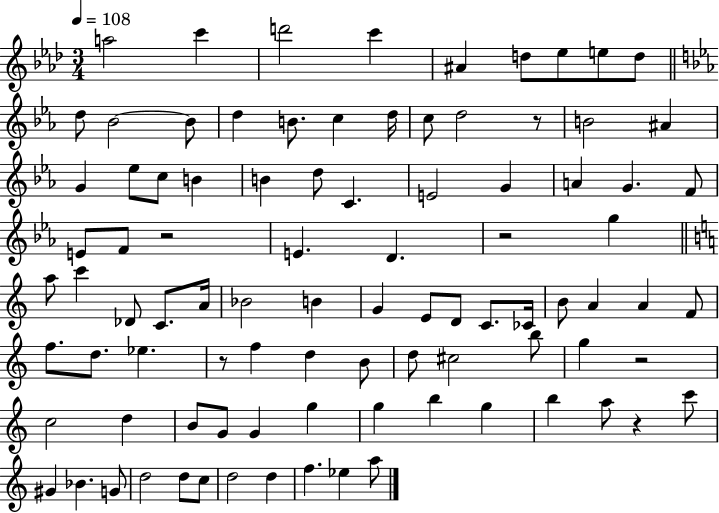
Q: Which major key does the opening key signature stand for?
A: Ab major